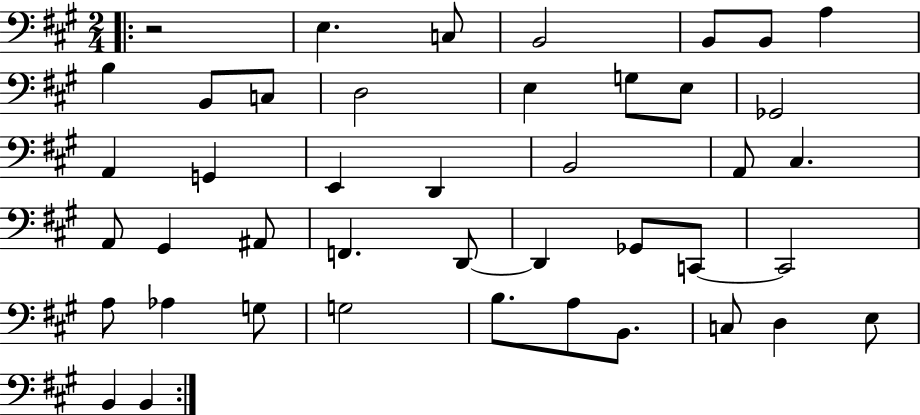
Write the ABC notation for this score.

X:1
T:
M:2/4
L:1/8
K:A clef=bass
|: z4 | E,3 =C, | B,,4 | B,, B,, A,2 |
B,2 B,, =C, | D,4 | E,2 =G, E, | _G,,4 |
A,,2 =G,,2 | E,,2 D,,2 | B,,4 | A,, C,3 |
A,, G,,2 ^A,, | =F,,3 D,,- | D,,2 _G,, =C,,- | =C,,4 |
A, _A,2 =G, | =G,4 | B,3/2 A, B,,3/2 | =C, D,2 E, |
B,,2 B,,2 :|